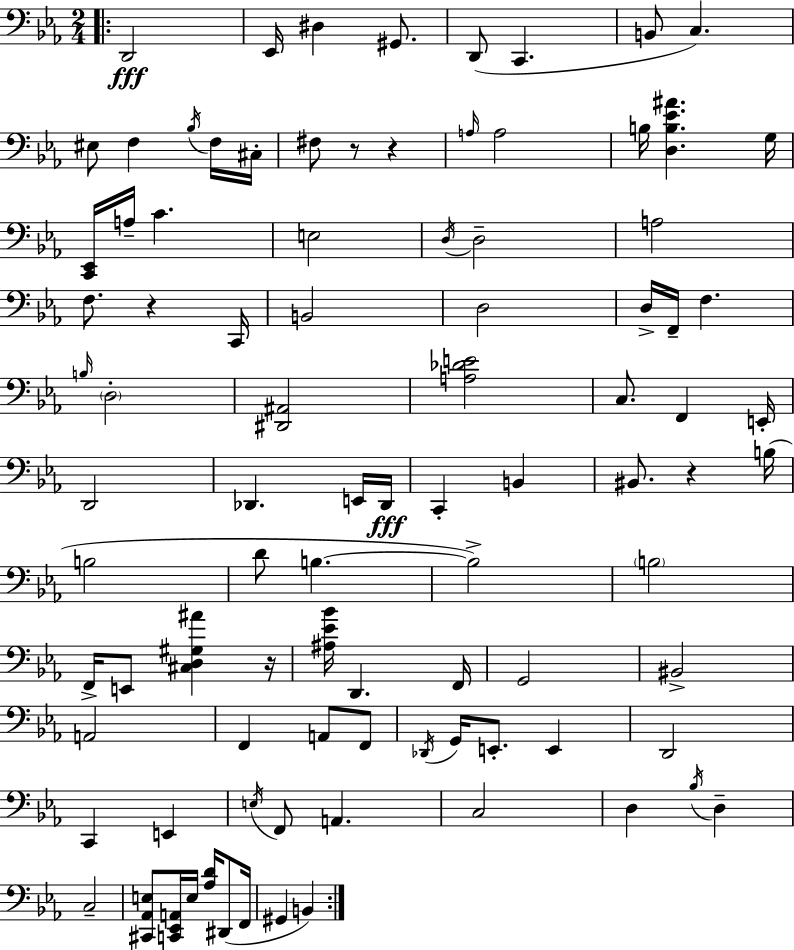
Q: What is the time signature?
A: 2/4